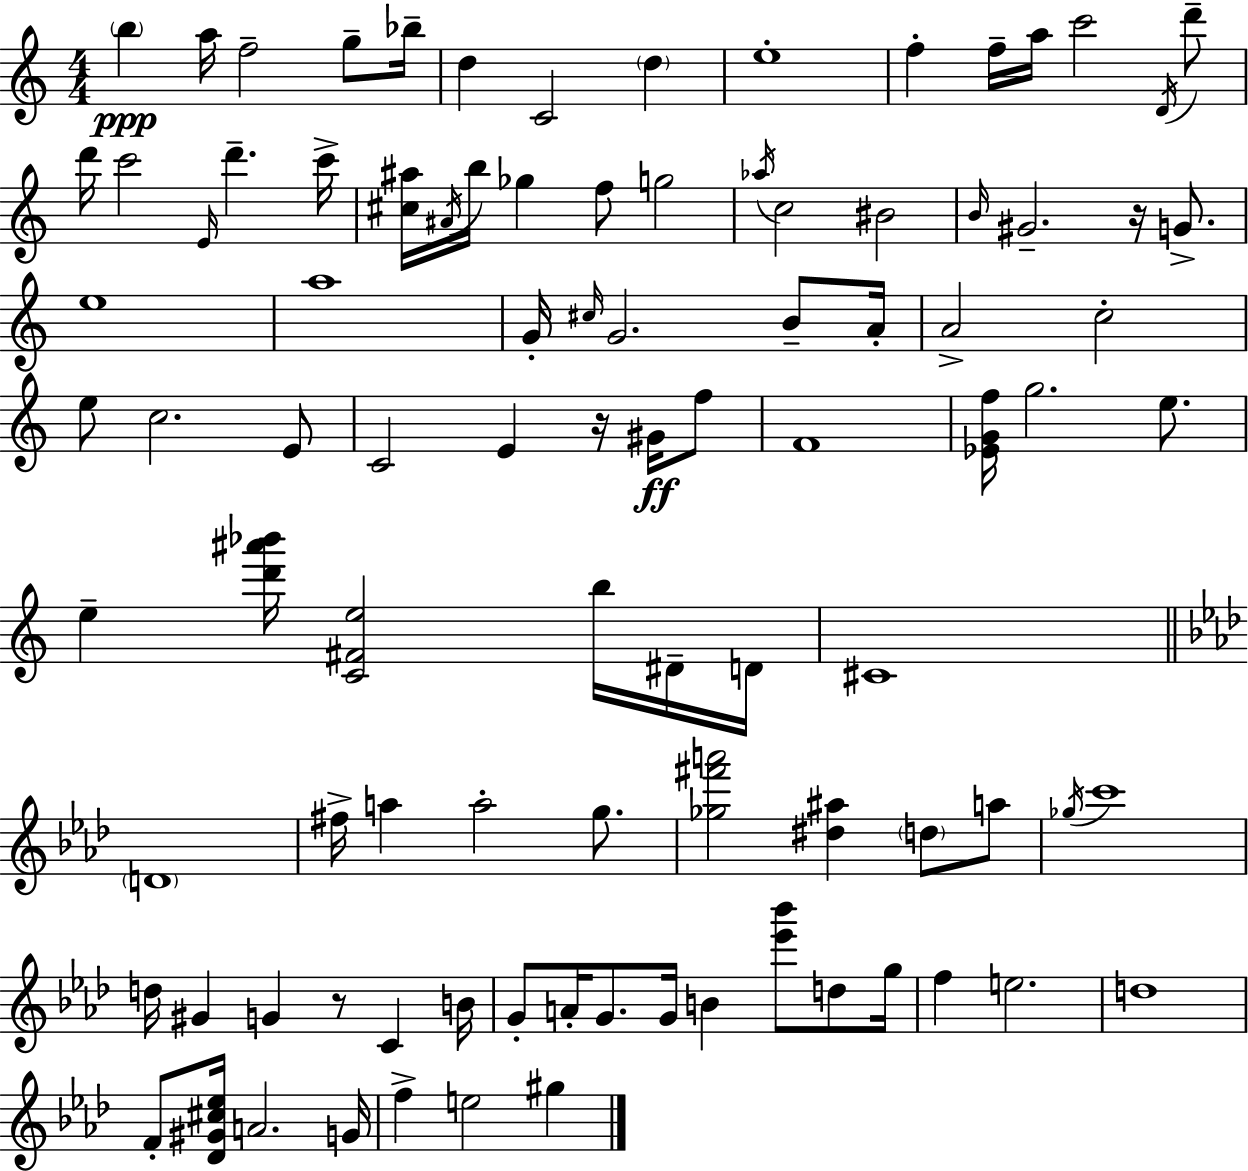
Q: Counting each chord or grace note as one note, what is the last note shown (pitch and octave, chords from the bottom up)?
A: G#5